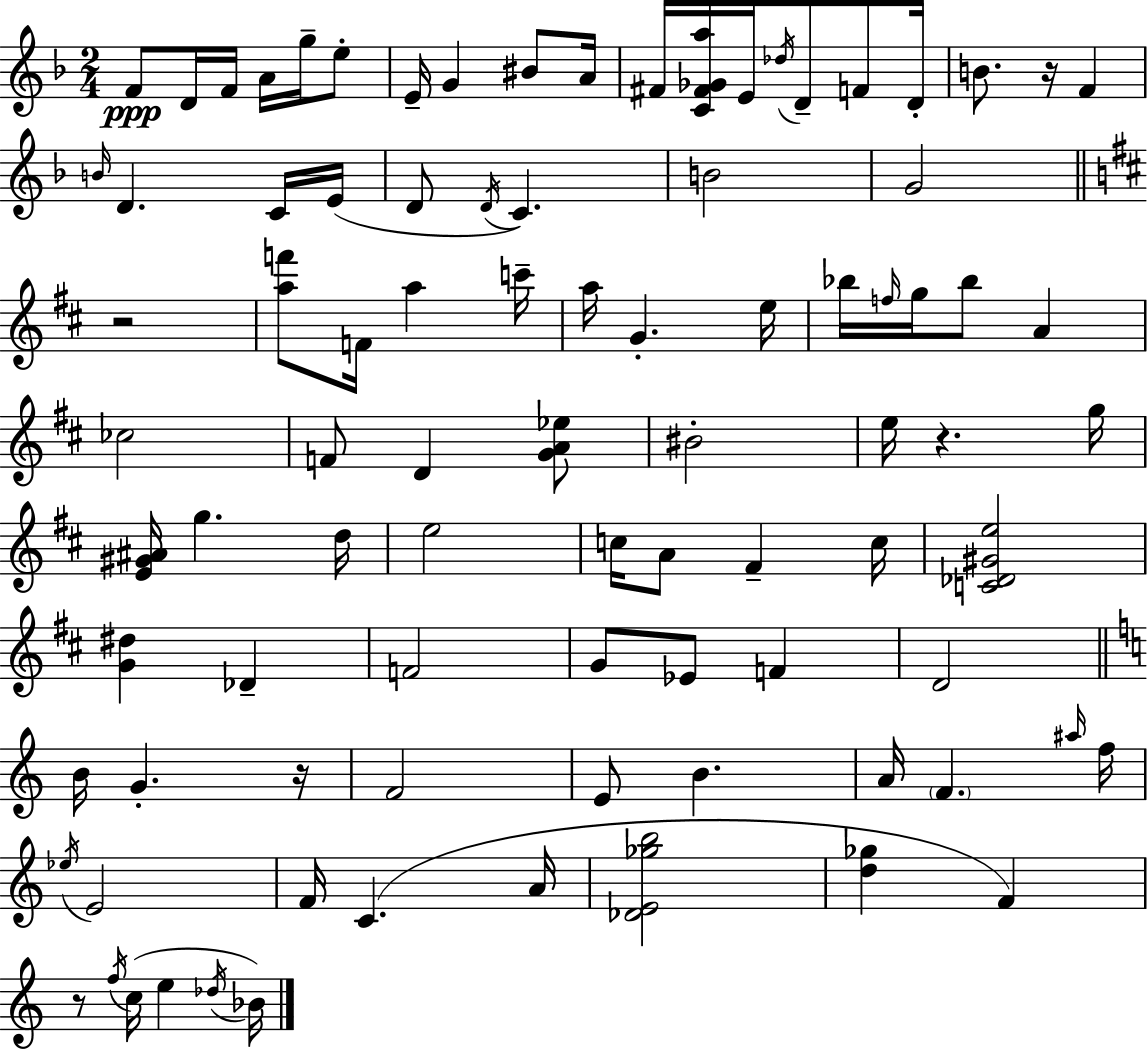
F4/e D4/s F4/s A4/s G5/s E5/e E4/s G4/q B#4/e A4/s F#4/s [C4,F#4,Gb4,A5]/s E4/s {Db5/s} D4/e F4/e D4/s B4/e. R/s F4/q {B4/s} D4/q. C4/s E4/s D4/e {D4/s} C4/q. B4/h G4/h R/h [A5,F6]/e F4/s A5/q C6/s A5/s G4/q. E5/s Bb5/s {F5/s} G5/s Bb5/e A4/q Cb5/h F4/e D4/q [G4,A4,Eb5]/e B#4/h E5/s R/q. G5/s [E4,G#4,A#4]/s G5/q. D5/s E5/h C5/s A4/e F#4/q C5/s [C4,Db4,G#4,E5]/h [G4,D#5]/q Db4/q F4/h G4/e Eb4/e F4/q D4/h B4/s G4/q. R/s F4/h E4/e B4/q. A4/s F4/q. {A#5/s} F5/s {Eb5/s} E4/h F4/s C4/q. A4/s [Db4,E4,Gb5,B5]/h [D5,Gb5]/q F4/q R/e {F5/s} C5/s E5/q {Db5/s} Bb4/s